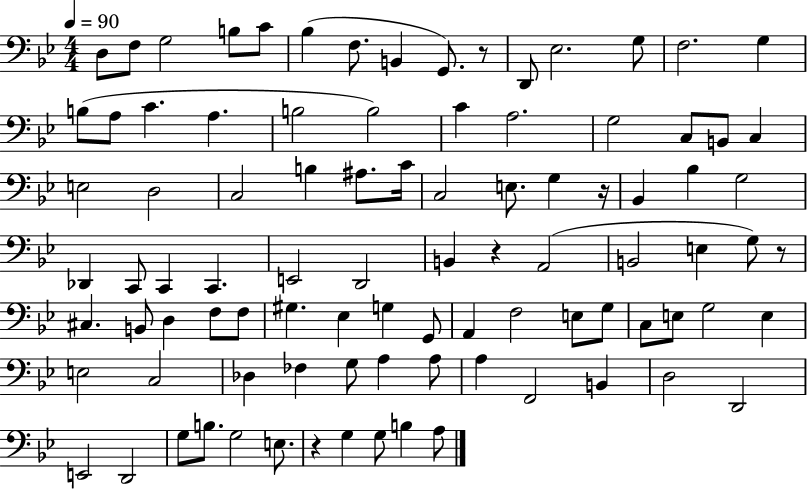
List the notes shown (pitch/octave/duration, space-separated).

D3/e F3/e G3/h B3/e C4/e Bb3/q F3/e. B2/q G2/e. R/e D2/e Eb3/h. G3/e F3/h. G3/q B3/e A3/e C4/q. A3/q. B3/h B3/h C4/q A3/h. G3/h C3/e B2/e C3/q E3/h D3/h C3/h B3/q A#3/e. C4/s C3/h E3/e. G3/q R/s Bb2/q Bb3/q G3/h Db2/q C2/e C2/q C2/q. E2/h D2/h B2/q R/q A2/h B2/h E3/q G3/e R/e C#3/q. B2/e D3/q F3/e F3/e G#3/q. Eb3/q G3/q G2/e A2/q F3/h E3/e G3/e C3/e E3/e G3/h E3/q E3/h C3/h Db3/q Fb3/q G3/e A3/q A3/e A3/q F2/h B2/q D3/h D2/h E2/h D2/h G3/e B3/e. G3/h E3/e. R/q G3/q G3/e B3/q A3/e